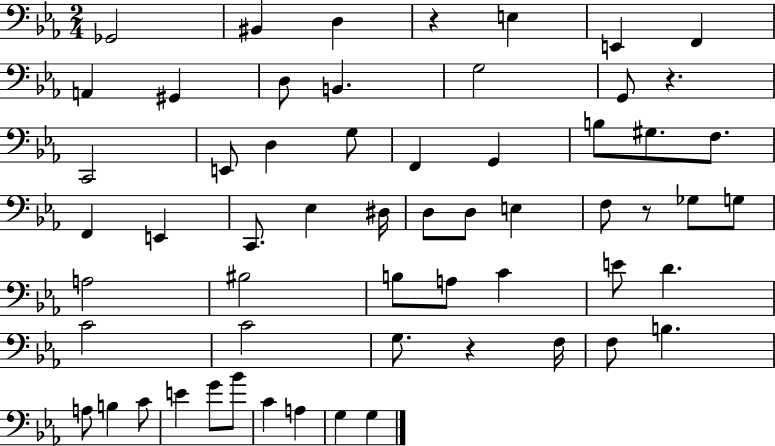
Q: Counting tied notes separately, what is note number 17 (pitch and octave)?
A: F2